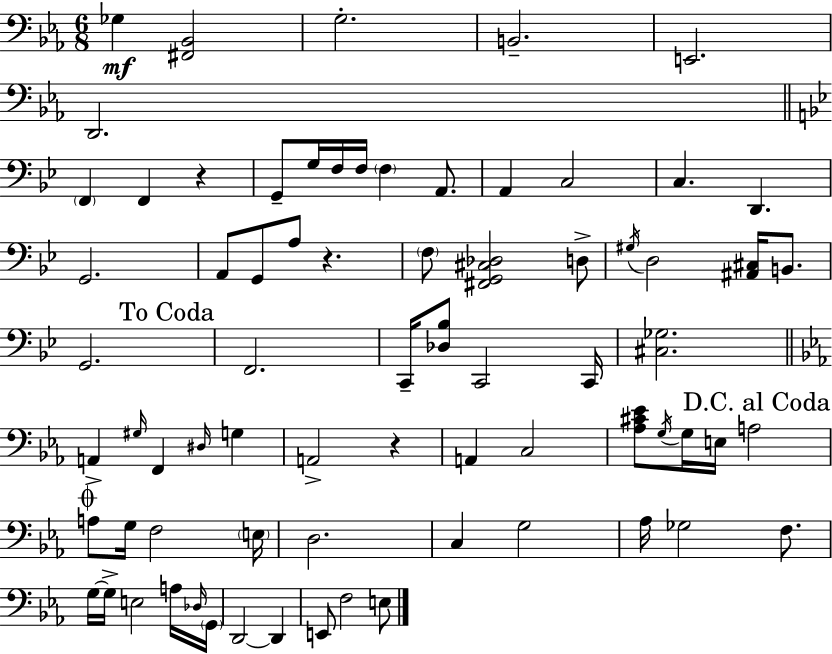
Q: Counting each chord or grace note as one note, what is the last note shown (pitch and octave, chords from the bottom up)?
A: E3